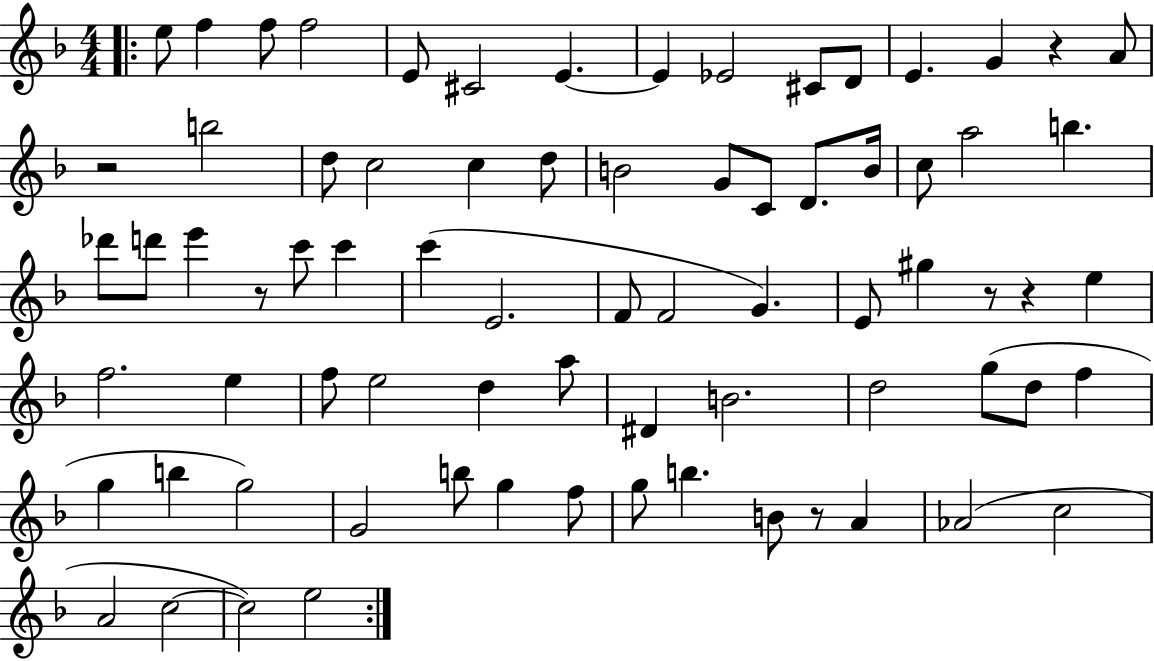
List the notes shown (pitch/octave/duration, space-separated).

E5/e F5/q F5/e F5/h E4/e C#4/h E4/q. E4/q Eb4/h C#4/e D4/e E4/q. G4/q R/q A4/e R/h B5/h D5/e C5/h C5/q D5/e B4/h G4/e C4/e D4/e. B4/s C5/e A5/h B5/q. Db6/e D6/e E6/q R/e C6/e C6/q C6/q E4/h. F4/e F4/h G4/q. E4/e G#5/q R/e R/q E5/q F5/h. E5/q F5/e E5/h D5/q A5/e D#4/q B4/h. D5/h G5/e D5/e F5/q G5/q B5/q G5/h G4/h B5/e G5/q F5/e G5/e B5/q. B4/e R/e A4/q Ab4/h C5/h A4/h C5/h C5/h E5/h